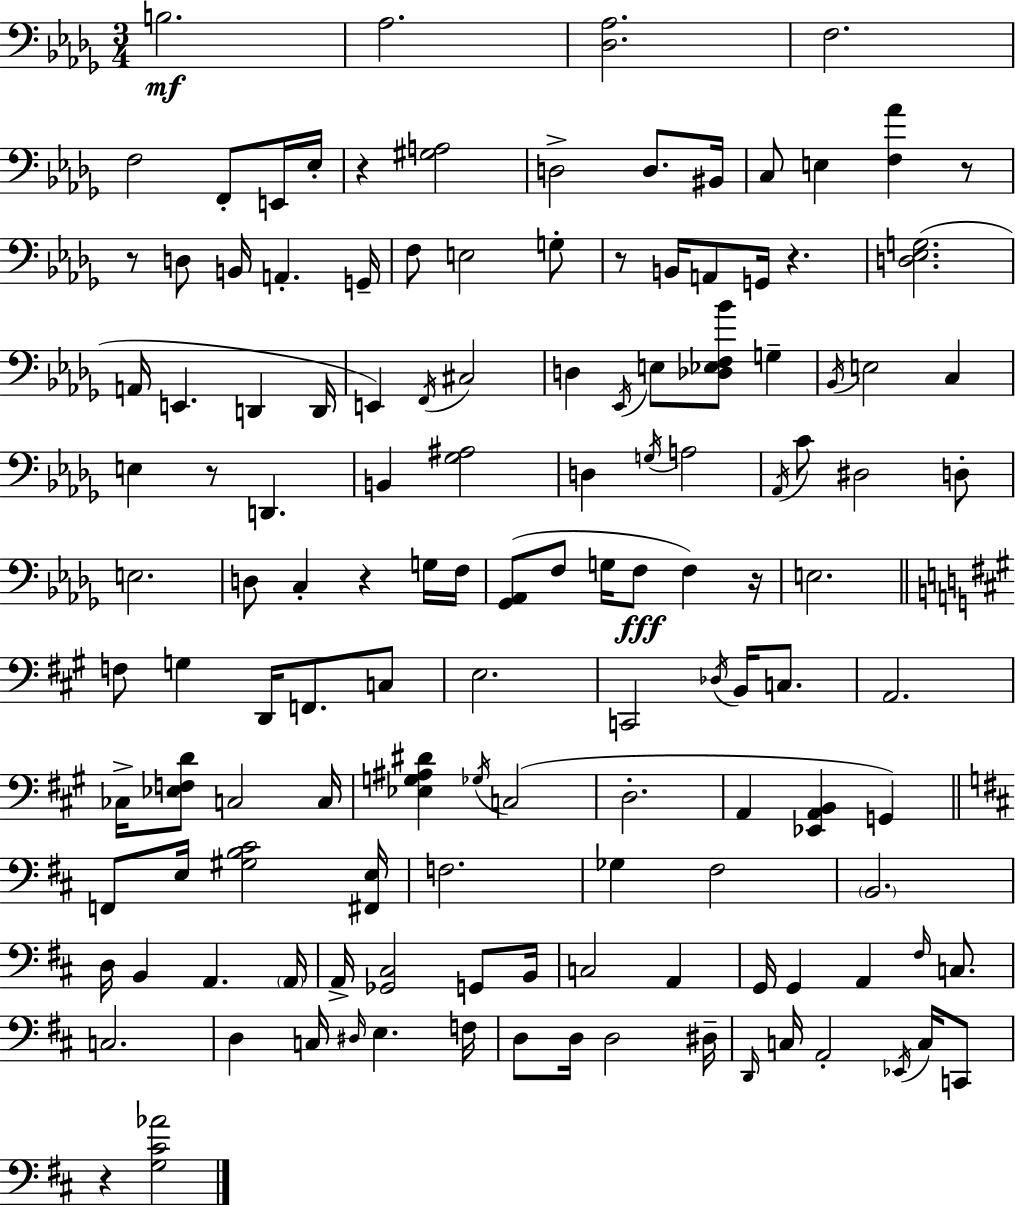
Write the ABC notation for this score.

X:1
T:
M:3/4
L:1/8
K:Bbm clef=bass
!mf!=B,6 | A,6 | [D,A,]6 | F,6 |
F,4 .F,, =E,,/2 ._E,/2 | z2 [^G,=A,]4 | !accent!=D,4 =D,3/2 ^B,,/2 | C, =E,2 [F,A]2 z |
z =D, =B,,/2 .=A,,3 !tenuto!=G,,/2 | F, =E,4 .=G, | z =B,,/2 =A,, =G,,/2 z3 | ([=D,E,=G,]6 |
=A,,/2 =E,,3 =D,,2 =D,,/2 | =E,,2) {/F,,/2} ^C,4 | =D,2 {/E,,/2} =E, [_D,_E,F,B] !tenuto!=G,2 | {/B,,/2} =E,4 C,2 |
=E,2 z =D,,3 | =B,,2 [G,^A,]4 | =D,2 {/=G,/2} =A,4 | {/A,,/2} C ^D,4 .=D, |
=E,6 | =D, .C,2 z2 =G,/2 F,/2 | ([G,,A,,] F, =G,/2 !fff!F, F,2) z/2 | =E,6 ||
K:A clef=bass
=F, =G,2 D,,/2 =F,,3/2 =C, | E,6 | =C,,4 {/_D,/2} B,,/2 =C,3/2 | A,,6 |
!accent!_C,/2 [_E,=F,D] =C,4 =C,/2 | [_E,=G,^A,^D]2 {/_G,/2} (=C,4 | .D,6 | A,,2 [_E,,A,,B,,]2 =G,,2) ||
K:D clef=bass
=F,, E,/2 [^G,B,C]4 [^F,,E,]/2 | =F,6 | _G,2 F,4 | B,,6 |
D,/2 B,,2 A,,3 A,,/2 | !accent!A,,/2 [_G,,C,]4 =G,, B,,/2 | =C,4 A,,2 | G,,/2 G,,2 A,,2 {F,/2} =C,3/2 |
=C,6 | D,2 =C,/2 {^D,/2} E,3 =F,/2 | D, D,/2 D,4 !tenuto!^D,/2 | {D,,/2} =C,/2 .A,,4 {/_E,,/2} =C,/2 =C,, |
z2 [G,C_A]4 |]